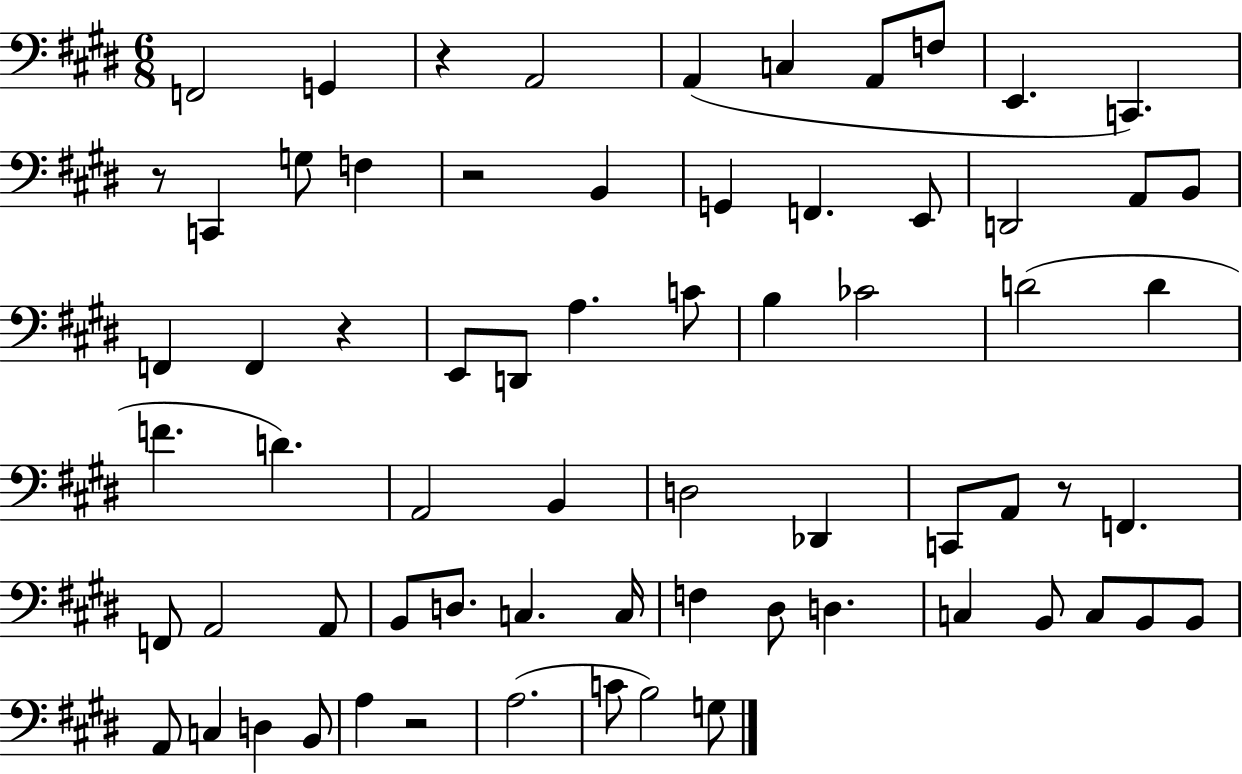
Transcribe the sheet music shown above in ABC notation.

X:1
T:
M:6/8
L:1/8
K:E clef=bass
=F,,4 =G,,2 | z2 A,,4 | (A,,2 =C,2 A,, =F, | E,,3 =C,,3) |
z =C,,2 =G, =F,2 | z4 B,,2 | =G,,2 =F,,3 E,, | =D,,4 A,, B,, |
=F,,2 =F,,2 z2 | E,, =D,, A,3 =C | B,2 _C4 | (=D4 =D2 |
=F3 =D3) | A,,4 B,,2 | =D,4 _D,,2 | =C,, A,, z =F,,3 |
=F,, A,,4 A,, | B,, =D,3/2 =C,3 =C,/2 | =F,2 D, =D,3 | =C,2 B,, =C, B,, B,, |
A,, =C,2 =D,2 B,, | A,2 z4 | (A,6 | =C B,4) =G, |]